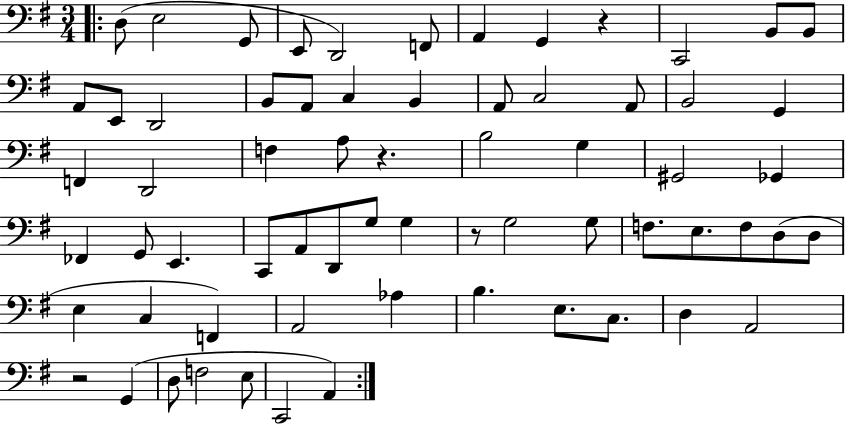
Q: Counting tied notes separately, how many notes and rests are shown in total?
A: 66